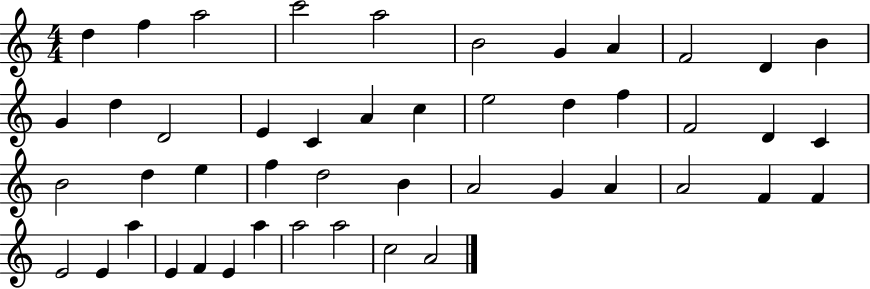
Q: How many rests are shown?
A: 0